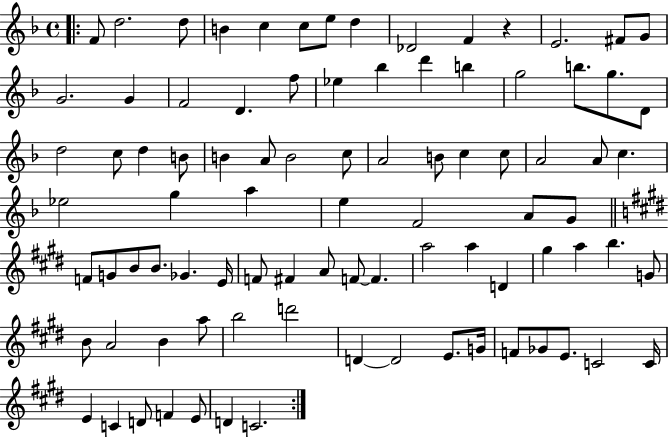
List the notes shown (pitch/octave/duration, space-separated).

F4/e D5/h. D5/e B4/q C5/q C5/e E5/e D5/q Db4/h F4/q R/q E4/h. F#4/e G4/e G4/h. G4/q F4/h D4/q. F5/e Eb5/q Bb5/q D6/q B5/q G5/h B5/e. G5/e. D4/e D5/h C5/e D5/q B4/e B4/q A4/e B4/h C5/e A4/h B4/e C5/q C5/e A4/h A4/e C5/q. Eb5/h G5/q A5/q E5/q F4/h A4/e G4/e F4/e G4/e B4/e B4/e. Gb4/q. E4/s F4/e F#4/q A4/e F4/e F4/q. A5/h A5/q D4/q G#5/q A5/q B5/q. G4/e B4/e A4/h B4/q A5/e B5/h D6/h D4/q D4/h E4/e. G4/s F4/e Gb4/e E4/e. C4/h C4/s E4/q C4/q D4/e F4/q E4/e D4/q C4/h.